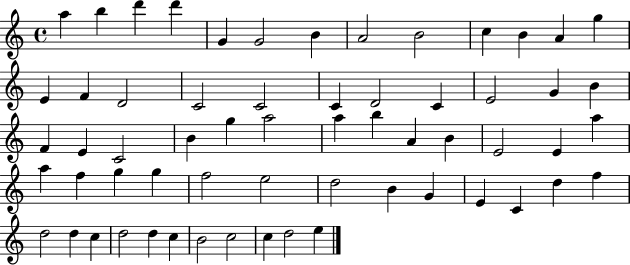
{
  \clef treble
  \time 4/4
  \defaultTimeSignature
  \key c \major
  a''4 b''4 d'''4 d'''4 | g'4 g'2 b'4 | a'2 b'2 | c''4 b'4 a'4 g''4 | \break e'4 f'4 d'2 | c'2 c'2 | c'4 d'2 c'4 | e'2 g'4 b'4 | \break f'4 e'4 c'2 | b'4 g''4 a''2 | a''4 b''4 a'4 b'4 | e'2 e'4 a''4 | \break a''4 f''4 g''4 g''4 | f''2 e''2 | d''2 b'4 g'4 | e'4 c'4 d''4 f''4 | \break d''2 d''4 c''4 | d''2 d''4 c''4 | b'2 c''2 | c''4 d''2 e''4 | \break \bar "|."
}